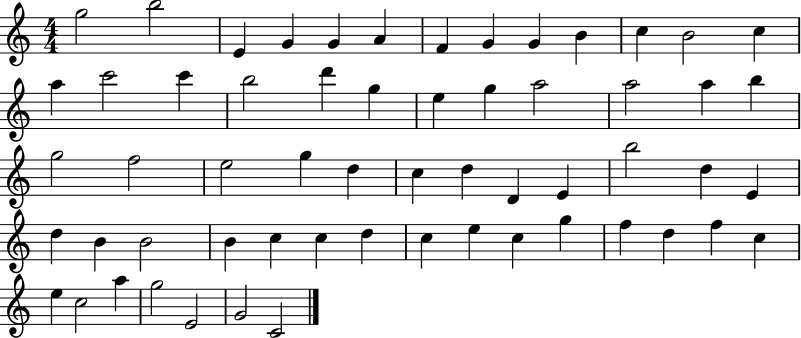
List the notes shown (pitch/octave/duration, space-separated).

G5/h B5/h E4/q G4/q G4/q A4/q F4/q G4/q G4/q B4/q C5/q B4/h C5/q A5/q C6/h C6/q B5/h D6/q G5/q E5/q G5/q A5/h A5/h A5/q B5/q G5/h F5/h E5/h G5/q D5/q C5/q D5/q D4/q E4/q B5/h D5/q E4/q D5/q B4/q B4/h B4/q C5/q C5/q D5/q C5/q E5/q C5/q G5/q F5/q D5/q F5/q C5/q E5/q C5/h A5/q G5/h E4/h G4/h C4/h